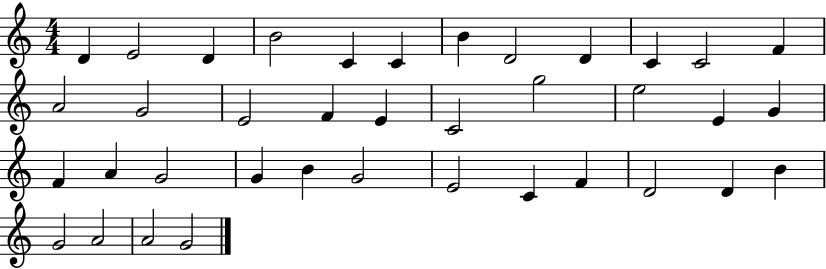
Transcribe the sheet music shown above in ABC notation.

X:1
T:
M:4/4
L:1/8
K:C
D2 E4 D2 | B4 C2 C2 | B2 D4 D2 | C2 C4 F2 |
A4 G4 | E4 F2 E2 | C4 g4 | e4 E2 G2 |
F2 A2 G4 | G2 B2 G4 | E4 C2 F2 | D4 D2 B2 |
G4 A4 | A4 G4 |]